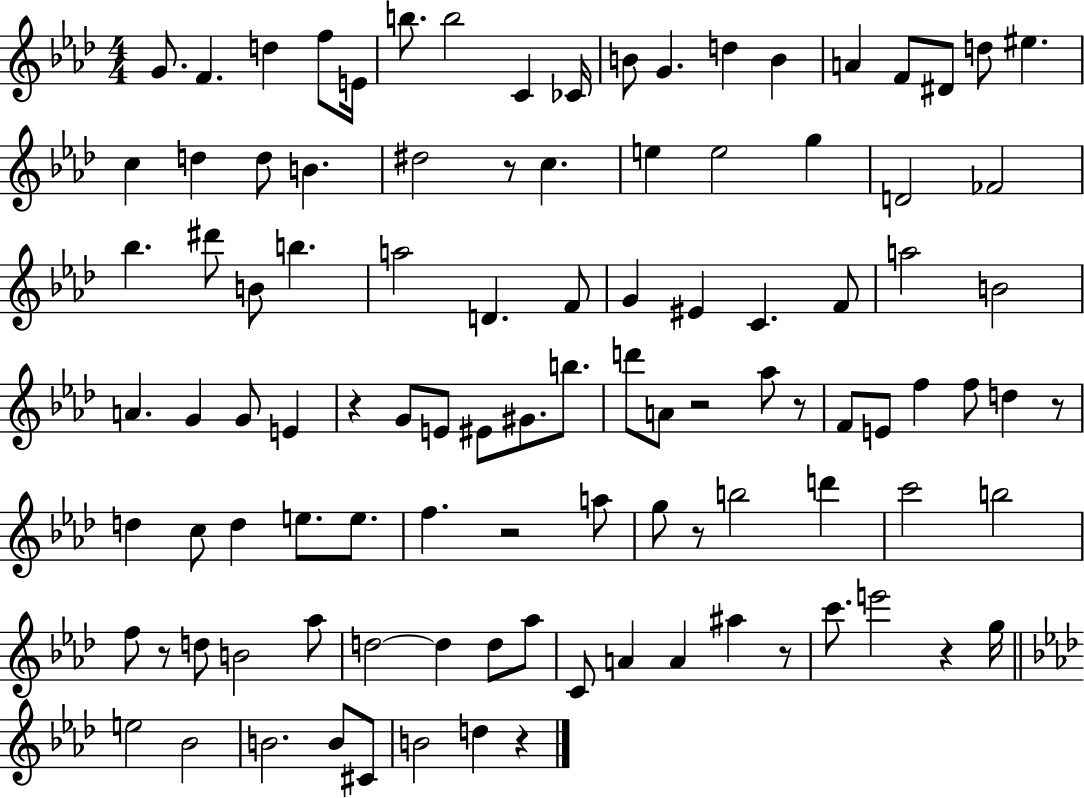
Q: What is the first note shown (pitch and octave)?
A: G4